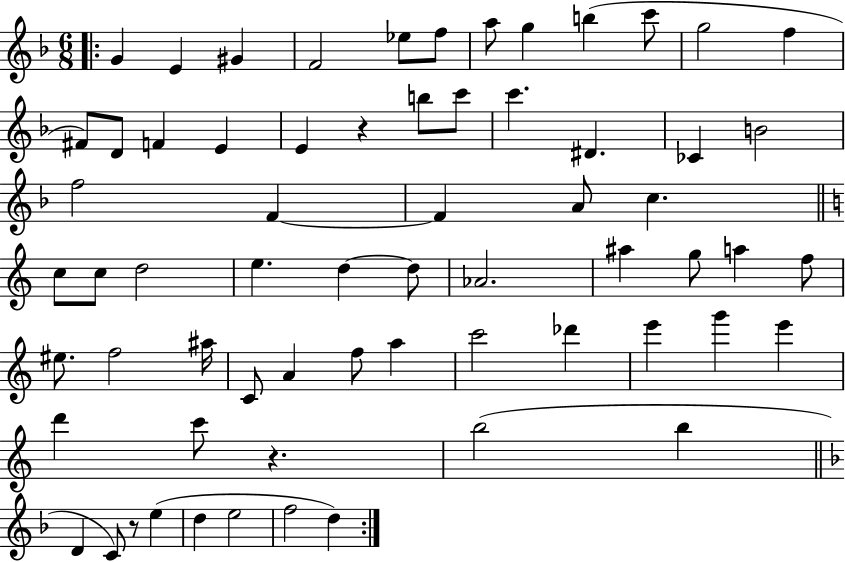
G4/q E4/q G#4/q F4/h Eb5/e F5/e A5/e G5/q B5/q C6/e G5/h F5/q F#4/e D4/e F4/q E4/q E4/q R/q B5/e C6/e C6/q. D#4/q. Cb4/q B4/h F5/h F4/q F4/q A4/e C5/q. C5/e C5/e D5/h E5/q. D5/q D5/e Ab4/h. A#5/q G5/e A5/q F5/e E#5/e. F5/h A#5/s C4/e A4/q F5/e A5/q C6/h Db6/q E6/q G6/q E6/q D6/q C6/e R/q. B5/h B5/q D4/q C4/e R/e E5/q D5/q E5/h F5/h D5/q